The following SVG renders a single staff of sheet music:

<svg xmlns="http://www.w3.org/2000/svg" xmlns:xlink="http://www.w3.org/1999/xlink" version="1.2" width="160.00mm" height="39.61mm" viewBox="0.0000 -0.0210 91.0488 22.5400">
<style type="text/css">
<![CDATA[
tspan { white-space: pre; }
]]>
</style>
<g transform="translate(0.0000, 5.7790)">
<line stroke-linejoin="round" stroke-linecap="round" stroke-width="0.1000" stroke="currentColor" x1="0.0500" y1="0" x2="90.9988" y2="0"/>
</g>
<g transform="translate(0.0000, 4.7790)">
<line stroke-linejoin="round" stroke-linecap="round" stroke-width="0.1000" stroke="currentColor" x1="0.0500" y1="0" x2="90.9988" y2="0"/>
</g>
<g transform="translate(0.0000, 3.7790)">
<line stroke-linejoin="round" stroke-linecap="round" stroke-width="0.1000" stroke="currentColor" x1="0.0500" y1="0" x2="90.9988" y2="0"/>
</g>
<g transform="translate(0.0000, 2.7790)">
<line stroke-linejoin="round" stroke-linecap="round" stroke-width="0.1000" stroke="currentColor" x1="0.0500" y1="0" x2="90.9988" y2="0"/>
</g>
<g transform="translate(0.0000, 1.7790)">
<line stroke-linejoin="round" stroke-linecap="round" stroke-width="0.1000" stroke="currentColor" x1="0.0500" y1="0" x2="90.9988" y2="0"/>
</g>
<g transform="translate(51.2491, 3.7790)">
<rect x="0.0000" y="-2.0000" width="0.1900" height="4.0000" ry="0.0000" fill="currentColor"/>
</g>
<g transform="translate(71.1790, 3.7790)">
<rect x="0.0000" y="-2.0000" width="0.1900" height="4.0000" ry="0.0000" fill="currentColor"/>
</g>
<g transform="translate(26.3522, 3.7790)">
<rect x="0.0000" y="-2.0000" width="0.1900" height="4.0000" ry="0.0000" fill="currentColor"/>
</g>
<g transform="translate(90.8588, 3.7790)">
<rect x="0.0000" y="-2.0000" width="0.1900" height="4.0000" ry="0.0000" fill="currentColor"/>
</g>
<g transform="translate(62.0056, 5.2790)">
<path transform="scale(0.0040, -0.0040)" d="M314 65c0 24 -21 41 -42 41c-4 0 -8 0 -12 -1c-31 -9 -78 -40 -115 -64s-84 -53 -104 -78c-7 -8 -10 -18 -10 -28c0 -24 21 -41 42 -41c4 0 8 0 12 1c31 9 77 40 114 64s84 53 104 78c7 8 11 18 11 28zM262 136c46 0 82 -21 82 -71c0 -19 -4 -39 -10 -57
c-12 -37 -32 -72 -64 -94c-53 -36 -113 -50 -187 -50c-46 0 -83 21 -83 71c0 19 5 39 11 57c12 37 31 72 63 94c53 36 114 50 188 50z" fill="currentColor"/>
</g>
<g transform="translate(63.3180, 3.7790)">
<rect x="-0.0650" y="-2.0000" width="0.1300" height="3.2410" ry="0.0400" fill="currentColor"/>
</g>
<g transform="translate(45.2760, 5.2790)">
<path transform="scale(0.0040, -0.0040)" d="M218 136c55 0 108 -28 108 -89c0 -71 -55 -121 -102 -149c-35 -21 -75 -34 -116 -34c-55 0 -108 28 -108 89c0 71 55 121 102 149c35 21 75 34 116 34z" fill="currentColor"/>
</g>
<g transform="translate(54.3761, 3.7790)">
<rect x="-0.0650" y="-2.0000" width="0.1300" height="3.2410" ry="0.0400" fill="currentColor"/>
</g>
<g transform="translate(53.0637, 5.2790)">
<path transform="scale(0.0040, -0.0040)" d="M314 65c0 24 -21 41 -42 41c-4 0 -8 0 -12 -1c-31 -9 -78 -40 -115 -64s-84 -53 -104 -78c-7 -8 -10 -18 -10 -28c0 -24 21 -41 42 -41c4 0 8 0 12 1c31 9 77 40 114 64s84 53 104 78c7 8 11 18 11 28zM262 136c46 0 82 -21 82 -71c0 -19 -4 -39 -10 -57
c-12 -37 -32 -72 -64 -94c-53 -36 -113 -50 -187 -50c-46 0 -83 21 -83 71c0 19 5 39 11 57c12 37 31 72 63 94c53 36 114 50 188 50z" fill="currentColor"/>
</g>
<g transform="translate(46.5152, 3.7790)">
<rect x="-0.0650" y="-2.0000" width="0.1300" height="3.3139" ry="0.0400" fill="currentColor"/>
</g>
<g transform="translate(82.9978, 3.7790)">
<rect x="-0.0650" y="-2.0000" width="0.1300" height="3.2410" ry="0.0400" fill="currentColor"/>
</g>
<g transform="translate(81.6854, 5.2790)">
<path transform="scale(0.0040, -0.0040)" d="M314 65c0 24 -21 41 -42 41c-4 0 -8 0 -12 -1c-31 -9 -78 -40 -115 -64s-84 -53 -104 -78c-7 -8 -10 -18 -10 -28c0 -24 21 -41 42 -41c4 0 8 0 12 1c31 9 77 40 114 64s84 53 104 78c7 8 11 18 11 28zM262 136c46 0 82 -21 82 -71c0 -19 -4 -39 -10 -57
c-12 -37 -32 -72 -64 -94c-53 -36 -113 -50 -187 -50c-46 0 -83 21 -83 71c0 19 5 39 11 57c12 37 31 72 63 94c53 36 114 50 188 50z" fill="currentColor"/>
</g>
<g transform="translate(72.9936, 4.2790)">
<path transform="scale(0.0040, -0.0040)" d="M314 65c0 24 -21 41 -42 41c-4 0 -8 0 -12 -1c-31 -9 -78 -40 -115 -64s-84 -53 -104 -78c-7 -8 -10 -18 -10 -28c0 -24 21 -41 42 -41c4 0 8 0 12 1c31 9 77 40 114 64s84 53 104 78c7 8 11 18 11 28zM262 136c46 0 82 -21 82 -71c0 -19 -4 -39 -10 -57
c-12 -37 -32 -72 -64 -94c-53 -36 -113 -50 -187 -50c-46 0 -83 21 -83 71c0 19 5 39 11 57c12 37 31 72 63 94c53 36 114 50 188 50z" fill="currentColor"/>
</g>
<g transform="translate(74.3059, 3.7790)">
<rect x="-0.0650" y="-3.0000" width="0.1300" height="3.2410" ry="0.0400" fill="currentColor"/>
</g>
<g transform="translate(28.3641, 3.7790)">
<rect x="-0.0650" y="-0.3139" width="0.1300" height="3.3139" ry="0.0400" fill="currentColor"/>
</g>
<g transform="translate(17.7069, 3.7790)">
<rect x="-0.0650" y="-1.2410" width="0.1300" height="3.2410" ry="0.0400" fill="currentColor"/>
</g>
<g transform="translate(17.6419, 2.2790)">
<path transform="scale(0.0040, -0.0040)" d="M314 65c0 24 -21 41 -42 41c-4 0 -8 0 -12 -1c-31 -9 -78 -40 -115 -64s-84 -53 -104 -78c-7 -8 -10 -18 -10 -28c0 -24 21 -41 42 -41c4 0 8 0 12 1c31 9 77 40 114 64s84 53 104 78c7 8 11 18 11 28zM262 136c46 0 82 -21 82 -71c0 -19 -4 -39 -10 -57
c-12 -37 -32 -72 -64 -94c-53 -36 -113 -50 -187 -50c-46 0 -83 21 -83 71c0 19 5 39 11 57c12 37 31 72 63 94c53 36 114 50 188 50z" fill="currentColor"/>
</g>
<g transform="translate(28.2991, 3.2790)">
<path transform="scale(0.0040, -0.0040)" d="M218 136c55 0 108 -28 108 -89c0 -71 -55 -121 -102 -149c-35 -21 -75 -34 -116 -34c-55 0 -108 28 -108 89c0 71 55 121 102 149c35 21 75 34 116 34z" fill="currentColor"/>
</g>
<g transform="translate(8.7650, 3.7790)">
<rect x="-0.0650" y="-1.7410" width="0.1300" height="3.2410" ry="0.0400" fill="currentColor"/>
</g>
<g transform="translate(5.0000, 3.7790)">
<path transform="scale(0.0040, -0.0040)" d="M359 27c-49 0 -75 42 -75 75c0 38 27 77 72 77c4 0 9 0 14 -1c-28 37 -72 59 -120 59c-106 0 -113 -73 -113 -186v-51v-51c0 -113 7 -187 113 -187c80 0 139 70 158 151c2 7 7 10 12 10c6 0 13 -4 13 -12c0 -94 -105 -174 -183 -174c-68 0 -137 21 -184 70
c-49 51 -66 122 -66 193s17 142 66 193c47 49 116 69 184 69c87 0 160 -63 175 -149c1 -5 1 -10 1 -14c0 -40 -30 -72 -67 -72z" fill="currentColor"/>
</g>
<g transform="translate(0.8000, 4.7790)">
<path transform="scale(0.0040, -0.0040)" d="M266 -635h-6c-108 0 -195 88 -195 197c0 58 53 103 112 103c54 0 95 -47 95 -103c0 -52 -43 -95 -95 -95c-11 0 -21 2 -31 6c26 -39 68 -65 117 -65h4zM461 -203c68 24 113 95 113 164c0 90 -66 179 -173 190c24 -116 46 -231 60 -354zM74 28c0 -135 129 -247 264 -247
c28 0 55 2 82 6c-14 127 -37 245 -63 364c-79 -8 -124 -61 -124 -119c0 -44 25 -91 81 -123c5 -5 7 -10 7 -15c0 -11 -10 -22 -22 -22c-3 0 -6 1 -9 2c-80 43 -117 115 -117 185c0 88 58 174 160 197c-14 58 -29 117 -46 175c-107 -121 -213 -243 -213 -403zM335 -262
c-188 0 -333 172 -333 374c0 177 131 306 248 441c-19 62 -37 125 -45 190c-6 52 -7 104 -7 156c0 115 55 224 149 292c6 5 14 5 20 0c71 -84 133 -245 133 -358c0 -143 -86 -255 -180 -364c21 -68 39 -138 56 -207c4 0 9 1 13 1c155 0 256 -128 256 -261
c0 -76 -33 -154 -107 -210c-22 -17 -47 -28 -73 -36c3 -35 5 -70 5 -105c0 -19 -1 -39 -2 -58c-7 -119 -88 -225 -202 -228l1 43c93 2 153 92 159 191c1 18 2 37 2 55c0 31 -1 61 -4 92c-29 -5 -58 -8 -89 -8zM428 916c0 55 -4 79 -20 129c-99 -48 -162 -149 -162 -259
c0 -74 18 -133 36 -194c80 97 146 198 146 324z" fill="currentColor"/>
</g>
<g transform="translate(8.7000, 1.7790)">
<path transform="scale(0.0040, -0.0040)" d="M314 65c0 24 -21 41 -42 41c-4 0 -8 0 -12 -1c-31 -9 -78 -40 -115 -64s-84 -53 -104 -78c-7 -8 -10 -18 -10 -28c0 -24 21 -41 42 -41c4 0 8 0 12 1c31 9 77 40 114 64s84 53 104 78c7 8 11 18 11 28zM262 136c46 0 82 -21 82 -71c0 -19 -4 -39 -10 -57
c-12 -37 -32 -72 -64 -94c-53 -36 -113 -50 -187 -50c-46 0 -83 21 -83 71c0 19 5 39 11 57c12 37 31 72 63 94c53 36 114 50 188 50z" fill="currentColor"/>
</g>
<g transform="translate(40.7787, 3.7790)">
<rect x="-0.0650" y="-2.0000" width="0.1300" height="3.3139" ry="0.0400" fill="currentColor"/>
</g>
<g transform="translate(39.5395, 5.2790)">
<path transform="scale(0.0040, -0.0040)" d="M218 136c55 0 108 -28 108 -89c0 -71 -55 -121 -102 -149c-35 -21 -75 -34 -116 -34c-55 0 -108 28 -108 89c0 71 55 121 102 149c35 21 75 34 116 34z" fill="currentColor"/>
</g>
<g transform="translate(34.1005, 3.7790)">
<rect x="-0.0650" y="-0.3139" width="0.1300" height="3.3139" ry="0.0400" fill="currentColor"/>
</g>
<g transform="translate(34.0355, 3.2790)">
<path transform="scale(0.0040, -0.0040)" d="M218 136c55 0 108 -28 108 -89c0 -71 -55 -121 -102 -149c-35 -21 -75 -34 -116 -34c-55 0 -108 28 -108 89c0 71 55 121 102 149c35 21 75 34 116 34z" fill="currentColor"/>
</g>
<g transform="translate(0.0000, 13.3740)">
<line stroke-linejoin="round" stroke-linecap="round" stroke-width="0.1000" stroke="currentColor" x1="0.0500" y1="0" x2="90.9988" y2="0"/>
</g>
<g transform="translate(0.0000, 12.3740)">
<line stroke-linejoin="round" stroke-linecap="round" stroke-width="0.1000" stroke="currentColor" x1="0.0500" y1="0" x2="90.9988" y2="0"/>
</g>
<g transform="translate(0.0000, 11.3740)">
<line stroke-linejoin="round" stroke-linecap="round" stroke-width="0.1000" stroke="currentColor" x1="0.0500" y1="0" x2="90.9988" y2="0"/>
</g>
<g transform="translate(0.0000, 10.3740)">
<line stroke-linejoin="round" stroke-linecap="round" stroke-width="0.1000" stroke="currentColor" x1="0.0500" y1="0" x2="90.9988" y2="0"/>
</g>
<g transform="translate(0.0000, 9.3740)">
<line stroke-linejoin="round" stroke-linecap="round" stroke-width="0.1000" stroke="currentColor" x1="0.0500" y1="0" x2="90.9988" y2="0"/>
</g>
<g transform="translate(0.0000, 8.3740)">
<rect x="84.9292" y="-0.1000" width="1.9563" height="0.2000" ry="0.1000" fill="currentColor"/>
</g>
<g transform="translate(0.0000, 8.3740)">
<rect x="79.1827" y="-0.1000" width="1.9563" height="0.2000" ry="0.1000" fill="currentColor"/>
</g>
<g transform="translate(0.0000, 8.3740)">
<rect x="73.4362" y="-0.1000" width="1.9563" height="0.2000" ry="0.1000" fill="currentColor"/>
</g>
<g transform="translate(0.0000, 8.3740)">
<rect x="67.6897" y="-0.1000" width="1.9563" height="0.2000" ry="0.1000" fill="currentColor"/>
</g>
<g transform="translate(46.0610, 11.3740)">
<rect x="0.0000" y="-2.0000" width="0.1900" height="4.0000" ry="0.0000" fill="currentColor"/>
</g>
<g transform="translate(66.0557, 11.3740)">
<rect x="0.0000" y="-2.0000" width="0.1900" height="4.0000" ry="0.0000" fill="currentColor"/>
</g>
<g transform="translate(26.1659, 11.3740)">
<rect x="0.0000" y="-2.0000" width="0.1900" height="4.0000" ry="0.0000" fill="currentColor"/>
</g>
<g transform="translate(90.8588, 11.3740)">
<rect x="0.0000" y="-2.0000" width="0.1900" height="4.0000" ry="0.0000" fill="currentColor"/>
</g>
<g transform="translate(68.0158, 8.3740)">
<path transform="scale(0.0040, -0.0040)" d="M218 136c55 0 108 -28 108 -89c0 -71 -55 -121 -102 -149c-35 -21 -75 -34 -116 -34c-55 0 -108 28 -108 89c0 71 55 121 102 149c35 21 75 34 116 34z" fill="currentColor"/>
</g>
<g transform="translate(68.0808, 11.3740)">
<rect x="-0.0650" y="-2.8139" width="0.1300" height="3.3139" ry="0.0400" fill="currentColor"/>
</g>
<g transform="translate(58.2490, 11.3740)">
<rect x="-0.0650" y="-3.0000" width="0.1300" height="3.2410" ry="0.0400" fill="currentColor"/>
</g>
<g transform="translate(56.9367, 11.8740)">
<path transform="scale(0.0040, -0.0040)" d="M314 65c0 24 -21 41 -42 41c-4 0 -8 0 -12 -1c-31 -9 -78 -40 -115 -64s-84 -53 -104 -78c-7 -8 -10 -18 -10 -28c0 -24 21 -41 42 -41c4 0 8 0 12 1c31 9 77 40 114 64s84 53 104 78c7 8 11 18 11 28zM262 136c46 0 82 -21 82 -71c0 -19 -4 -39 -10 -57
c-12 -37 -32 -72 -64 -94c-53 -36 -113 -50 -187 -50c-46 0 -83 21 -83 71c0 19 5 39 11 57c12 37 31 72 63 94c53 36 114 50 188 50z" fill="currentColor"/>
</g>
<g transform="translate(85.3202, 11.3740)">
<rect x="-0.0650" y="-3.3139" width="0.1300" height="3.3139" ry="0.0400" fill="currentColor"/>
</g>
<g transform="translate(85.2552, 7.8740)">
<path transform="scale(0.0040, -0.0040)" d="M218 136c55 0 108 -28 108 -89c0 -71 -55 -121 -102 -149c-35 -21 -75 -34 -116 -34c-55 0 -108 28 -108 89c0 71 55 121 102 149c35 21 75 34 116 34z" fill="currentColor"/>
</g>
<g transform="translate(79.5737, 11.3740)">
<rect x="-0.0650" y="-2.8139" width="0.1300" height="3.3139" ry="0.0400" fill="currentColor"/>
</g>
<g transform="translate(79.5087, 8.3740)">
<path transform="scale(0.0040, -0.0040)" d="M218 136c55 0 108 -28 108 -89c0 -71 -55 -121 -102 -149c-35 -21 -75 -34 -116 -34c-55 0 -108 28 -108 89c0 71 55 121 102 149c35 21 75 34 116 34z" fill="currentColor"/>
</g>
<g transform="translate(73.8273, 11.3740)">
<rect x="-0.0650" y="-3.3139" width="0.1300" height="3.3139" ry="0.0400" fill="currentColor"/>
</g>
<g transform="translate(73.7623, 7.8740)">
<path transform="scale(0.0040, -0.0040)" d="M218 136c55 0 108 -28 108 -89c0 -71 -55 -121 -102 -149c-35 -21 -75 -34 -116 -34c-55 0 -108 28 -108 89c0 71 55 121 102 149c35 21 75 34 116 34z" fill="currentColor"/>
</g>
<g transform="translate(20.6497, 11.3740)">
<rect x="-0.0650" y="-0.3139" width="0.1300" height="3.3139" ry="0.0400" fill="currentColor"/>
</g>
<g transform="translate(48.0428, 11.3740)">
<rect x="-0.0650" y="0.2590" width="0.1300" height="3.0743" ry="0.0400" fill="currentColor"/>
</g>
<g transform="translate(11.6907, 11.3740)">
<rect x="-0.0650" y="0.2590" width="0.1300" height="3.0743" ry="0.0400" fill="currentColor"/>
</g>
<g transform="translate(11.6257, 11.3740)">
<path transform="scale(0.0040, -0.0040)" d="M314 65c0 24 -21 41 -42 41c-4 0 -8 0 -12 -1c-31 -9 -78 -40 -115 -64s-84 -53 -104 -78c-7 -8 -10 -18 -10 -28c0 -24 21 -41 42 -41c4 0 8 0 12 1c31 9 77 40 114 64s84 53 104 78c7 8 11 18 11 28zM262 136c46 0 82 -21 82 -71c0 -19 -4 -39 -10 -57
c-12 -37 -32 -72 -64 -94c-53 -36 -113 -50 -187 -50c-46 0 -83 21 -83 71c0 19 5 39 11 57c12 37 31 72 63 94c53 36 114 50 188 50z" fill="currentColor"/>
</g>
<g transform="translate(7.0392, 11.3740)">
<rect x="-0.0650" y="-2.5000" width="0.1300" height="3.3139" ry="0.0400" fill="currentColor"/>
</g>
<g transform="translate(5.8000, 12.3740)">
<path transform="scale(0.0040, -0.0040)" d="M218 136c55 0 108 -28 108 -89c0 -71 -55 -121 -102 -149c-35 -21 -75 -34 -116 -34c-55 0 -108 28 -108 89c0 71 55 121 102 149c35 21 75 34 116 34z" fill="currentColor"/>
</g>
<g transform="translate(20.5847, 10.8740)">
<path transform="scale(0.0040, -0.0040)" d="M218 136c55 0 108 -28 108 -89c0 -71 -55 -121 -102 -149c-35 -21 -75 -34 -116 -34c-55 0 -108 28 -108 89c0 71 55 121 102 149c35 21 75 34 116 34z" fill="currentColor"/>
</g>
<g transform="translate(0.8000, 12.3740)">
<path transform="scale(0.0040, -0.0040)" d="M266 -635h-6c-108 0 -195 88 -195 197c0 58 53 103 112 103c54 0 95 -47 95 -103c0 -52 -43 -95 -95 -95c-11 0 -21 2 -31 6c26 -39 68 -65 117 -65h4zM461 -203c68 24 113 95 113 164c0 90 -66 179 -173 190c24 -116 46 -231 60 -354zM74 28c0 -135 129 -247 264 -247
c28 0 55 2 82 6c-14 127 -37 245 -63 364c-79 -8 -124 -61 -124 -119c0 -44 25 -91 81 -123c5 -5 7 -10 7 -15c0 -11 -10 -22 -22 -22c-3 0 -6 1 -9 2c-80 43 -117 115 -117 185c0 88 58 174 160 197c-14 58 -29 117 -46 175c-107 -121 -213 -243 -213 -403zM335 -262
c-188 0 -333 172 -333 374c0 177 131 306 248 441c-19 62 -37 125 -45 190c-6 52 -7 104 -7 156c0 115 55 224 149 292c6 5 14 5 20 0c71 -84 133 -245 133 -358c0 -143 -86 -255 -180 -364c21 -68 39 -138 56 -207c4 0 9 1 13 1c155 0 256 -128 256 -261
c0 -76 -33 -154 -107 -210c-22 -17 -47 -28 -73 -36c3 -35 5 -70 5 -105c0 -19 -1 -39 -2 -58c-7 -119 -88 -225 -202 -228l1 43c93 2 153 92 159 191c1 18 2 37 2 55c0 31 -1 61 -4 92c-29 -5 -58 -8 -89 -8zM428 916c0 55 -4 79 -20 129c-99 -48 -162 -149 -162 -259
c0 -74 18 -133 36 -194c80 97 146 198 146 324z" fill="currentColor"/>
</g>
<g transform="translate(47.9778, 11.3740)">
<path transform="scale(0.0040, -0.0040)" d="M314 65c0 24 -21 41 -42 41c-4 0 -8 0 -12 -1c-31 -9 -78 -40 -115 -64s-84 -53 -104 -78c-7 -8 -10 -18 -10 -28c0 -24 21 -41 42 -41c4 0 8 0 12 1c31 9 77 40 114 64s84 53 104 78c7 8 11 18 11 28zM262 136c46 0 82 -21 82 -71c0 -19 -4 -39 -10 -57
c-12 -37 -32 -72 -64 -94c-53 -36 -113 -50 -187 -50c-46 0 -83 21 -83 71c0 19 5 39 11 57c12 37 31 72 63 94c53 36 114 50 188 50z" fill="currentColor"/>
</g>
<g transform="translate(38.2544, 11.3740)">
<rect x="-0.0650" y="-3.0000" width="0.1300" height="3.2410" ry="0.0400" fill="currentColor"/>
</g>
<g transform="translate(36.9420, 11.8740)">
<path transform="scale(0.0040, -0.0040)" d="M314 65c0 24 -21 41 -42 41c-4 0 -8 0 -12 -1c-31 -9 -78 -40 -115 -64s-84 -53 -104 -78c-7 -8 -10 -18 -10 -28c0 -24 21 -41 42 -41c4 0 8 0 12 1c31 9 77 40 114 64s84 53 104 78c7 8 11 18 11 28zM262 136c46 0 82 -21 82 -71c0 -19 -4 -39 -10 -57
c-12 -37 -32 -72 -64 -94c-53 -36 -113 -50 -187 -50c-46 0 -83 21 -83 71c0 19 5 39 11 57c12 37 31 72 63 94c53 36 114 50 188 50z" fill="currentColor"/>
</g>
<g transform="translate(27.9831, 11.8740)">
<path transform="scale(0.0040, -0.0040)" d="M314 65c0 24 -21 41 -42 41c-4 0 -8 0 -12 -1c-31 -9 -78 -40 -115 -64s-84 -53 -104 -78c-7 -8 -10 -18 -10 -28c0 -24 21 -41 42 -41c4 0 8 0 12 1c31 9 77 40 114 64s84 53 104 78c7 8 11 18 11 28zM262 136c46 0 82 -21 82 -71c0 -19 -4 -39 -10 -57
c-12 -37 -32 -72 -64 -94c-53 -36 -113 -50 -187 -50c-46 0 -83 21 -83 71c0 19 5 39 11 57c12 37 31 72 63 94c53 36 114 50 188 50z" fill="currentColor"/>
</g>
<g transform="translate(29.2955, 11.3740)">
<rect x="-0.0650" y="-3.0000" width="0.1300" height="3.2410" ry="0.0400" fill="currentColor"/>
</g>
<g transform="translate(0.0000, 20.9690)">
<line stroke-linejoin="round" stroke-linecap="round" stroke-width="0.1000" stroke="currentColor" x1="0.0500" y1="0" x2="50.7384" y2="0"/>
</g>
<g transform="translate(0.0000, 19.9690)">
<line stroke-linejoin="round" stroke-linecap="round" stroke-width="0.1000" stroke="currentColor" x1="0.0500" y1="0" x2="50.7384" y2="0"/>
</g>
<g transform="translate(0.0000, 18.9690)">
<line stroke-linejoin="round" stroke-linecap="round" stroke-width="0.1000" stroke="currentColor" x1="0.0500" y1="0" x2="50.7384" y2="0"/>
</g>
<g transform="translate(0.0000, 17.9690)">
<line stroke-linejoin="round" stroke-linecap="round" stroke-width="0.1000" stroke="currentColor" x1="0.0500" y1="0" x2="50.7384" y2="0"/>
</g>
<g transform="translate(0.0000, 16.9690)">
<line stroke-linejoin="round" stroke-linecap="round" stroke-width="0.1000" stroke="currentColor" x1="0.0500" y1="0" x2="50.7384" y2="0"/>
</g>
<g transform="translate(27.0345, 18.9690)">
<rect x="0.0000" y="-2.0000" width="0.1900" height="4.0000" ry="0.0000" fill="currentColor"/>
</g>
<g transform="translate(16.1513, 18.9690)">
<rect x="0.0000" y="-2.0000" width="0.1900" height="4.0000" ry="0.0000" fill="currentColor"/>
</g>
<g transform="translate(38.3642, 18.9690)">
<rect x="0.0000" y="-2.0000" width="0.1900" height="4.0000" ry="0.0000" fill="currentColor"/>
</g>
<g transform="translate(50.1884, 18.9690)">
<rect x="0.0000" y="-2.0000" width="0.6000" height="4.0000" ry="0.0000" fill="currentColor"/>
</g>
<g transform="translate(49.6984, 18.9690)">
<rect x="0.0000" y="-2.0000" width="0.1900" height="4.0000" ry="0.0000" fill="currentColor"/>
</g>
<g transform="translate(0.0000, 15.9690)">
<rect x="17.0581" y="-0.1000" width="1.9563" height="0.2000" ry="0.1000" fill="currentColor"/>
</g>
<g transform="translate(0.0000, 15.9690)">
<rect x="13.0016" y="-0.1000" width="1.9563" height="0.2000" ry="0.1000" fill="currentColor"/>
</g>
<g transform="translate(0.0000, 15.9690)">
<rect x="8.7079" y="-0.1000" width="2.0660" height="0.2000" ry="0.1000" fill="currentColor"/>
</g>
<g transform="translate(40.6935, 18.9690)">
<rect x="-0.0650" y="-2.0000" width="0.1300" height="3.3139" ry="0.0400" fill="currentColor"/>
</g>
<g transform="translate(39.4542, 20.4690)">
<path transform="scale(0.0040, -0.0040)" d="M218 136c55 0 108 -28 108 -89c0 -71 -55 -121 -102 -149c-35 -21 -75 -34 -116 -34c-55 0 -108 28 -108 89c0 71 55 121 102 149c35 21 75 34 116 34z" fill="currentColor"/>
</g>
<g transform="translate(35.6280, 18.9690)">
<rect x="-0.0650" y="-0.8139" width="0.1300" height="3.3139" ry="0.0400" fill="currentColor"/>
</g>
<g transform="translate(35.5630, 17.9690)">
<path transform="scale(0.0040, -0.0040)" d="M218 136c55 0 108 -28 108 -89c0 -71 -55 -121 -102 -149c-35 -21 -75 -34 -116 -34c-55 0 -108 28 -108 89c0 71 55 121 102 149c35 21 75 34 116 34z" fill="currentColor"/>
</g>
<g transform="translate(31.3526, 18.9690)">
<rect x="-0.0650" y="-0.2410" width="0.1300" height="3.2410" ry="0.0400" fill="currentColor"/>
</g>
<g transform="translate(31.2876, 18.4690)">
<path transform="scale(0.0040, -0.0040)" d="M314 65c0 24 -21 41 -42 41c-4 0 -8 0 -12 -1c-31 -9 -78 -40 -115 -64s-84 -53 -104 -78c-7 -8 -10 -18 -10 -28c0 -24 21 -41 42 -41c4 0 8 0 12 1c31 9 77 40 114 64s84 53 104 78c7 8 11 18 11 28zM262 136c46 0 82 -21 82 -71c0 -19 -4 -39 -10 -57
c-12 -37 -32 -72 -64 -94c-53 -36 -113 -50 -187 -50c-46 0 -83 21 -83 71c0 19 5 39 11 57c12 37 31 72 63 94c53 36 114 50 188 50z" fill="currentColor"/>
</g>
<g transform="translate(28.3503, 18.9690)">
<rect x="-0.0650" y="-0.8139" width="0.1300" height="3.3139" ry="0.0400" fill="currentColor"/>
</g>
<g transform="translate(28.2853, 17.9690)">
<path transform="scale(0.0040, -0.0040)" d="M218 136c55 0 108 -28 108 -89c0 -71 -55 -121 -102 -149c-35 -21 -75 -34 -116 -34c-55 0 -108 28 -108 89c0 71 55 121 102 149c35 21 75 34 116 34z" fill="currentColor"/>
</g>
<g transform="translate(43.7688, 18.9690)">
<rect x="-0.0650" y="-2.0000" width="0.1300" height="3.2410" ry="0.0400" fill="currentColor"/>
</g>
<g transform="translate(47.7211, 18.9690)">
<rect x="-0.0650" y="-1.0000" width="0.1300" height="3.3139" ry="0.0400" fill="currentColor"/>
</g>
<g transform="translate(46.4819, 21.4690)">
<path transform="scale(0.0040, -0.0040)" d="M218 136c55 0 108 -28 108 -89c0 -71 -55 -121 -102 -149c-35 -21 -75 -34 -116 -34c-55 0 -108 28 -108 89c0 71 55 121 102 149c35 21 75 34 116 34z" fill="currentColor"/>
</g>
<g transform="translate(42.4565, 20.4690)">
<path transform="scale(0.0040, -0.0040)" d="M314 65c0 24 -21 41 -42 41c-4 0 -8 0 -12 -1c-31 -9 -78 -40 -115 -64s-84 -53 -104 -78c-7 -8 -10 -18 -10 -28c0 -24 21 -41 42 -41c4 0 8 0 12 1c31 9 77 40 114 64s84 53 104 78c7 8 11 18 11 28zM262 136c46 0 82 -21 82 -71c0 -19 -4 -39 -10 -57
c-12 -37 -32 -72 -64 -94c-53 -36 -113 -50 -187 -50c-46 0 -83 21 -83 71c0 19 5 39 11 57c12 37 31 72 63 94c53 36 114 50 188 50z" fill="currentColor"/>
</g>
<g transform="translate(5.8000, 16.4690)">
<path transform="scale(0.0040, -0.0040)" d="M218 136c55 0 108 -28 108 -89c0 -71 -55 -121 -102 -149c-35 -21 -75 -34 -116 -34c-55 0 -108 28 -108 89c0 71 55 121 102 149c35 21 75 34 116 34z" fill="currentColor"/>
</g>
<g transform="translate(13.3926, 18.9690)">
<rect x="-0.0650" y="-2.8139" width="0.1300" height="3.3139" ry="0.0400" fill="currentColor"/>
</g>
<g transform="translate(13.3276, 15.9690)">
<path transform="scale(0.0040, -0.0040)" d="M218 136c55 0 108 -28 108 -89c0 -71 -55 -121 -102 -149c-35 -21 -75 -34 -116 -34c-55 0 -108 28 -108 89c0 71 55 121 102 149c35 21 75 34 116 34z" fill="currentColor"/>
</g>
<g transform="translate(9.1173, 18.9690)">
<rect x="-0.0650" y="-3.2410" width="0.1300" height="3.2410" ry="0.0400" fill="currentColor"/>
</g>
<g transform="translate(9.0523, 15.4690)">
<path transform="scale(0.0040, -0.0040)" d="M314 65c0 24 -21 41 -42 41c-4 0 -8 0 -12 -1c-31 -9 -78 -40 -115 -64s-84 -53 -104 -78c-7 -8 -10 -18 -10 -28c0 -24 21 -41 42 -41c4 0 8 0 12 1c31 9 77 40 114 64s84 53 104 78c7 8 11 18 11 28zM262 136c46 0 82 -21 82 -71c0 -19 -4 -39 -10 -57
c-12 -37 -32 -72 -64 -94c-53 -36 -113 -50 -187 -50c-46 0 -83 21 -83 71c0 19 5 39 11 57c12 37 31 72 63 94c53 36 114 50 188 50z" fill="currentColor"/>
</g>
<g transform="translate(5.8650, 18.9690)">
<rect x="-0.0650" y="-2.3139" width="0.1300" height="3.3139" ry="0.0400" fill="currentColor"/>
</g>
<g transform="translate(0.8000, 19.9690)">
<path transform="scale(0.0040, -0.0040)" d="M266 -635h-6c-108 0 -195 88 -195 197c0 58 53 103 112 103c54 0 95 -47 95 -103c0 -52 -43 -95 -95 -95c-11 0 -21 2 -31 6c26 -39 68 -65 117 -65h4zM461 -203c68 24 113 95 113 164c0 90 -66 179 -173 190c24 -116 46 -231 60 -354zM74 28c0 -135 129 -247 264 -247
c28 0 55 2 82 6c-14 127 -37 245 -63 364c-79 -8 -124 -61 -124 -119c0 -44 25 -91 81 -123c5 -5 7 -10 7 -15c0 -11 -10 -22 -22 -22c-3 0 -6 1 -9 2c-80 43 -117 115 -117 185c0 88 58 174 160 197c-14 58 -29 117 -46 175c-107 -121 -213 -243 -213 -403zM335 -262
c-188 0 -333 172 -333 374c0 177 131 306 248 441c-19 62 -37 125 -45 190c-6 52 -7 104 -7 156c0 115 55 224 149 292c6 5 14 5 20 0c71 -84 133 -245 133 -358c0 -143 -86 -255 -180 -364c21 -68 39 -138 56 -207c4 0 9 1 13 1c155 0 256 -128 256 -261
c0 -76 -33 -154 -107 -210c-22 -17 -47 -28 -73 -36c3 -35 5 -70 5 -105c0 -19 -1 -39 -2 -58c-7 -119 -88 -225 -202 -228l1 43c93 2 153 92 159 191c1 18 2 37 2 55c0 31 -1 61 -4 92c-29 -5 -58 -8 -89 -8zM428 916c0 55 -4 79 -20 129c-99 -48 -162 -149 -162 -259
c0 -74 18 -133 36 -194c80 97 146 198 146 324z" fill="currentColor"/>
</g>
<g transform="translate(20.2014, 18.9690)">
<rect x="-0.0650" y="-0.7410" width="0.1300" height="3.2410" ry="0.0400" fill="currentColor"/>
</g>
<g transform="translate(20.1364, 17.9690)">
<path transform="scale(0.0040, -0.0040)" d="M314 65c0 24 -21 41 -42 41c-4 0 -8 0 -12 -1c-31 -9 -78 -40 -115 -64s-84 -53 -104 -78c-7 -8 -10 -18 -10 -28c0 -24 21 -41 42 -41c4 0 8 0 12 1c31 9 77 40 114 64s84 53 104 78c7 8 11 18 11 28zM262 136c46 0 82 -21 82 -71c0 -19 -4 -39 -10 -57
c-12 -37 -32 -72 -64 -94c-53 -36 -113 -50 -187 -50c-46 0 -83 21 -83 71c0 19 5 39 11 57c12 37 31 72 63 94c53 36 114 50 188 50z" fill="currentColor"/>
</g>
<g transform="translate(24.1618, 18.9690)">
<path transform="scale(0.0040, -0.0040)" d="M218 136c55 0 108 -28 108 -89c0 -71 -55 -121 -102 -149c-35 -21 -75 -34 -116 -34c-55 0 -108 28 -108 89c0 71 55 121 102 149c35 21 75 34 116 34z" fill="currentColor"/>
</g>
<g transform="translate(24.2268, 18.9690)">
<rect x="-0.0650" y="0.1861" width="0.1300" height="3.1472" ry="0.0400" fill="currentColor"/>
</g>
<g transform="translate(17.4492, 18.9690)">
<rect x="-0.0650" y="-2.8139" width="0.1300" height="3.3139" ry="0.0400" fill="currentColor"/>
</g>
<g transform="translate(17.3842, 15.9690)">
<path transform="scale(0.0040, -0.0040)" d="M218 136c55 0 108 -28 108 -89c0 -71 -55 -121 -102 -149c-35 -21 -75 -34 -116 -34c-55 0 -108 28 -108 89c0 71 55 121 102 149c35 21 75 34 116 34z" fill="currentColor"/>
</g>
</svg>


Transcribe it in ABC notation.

X:1
T:
M:C
L:1/8
K:C
f4 e4 | c2 c2 F2 F2 | F4 F4 | A4 F4 |
G2 B4 c2 | A4 A4 | B4 A4 | a2 b2 a2 b2 |
g2 b4 a2 | a2 d4 B2 | d2 c4 d2 | F2 F4 D2 |]